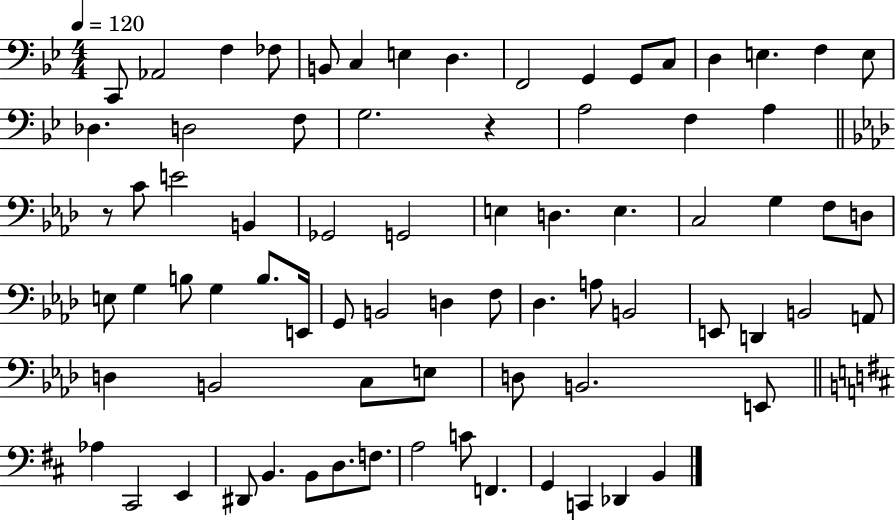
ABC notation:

X:1
T:
M:4/4
L:1/8
Q:1/4=120
K:Bb clef=bass
C,, _A,,4 F,2 _F, | =B,, C,2 =E,2 D,3 | F,,4 G,,2 G,, C, | D,2 =E,3 F,2 =E, |
_D,3 =D,4 F, | G,6 z2 | A,4 F,2 A,2 ||
K:Fm clef=bass
z C =E4 =B,,2 | _G,,4 =G,,4 | =E,2 =D,3 =E,3 | C,4 G,2 F, =D, |
=E, G,2 =B, G,2 =B,3/2 =E,,/2 | G,, =B,,4 =D,2 F, | D,3 =A, =B,,4 | =E,, =D,,2 =B,,4 =A,, |
=D,2 =B,,4 C, =E, | =D, =B,,6 =E,, ||
K:D clef=bass
_A,2 C,,4 E,,2 | ^D,, B,,3 B,, =D,3/2 =F,3/2 | A,4 =C =F,,3 | G,,2 =C,,2 _D,,2 B,,2 |]